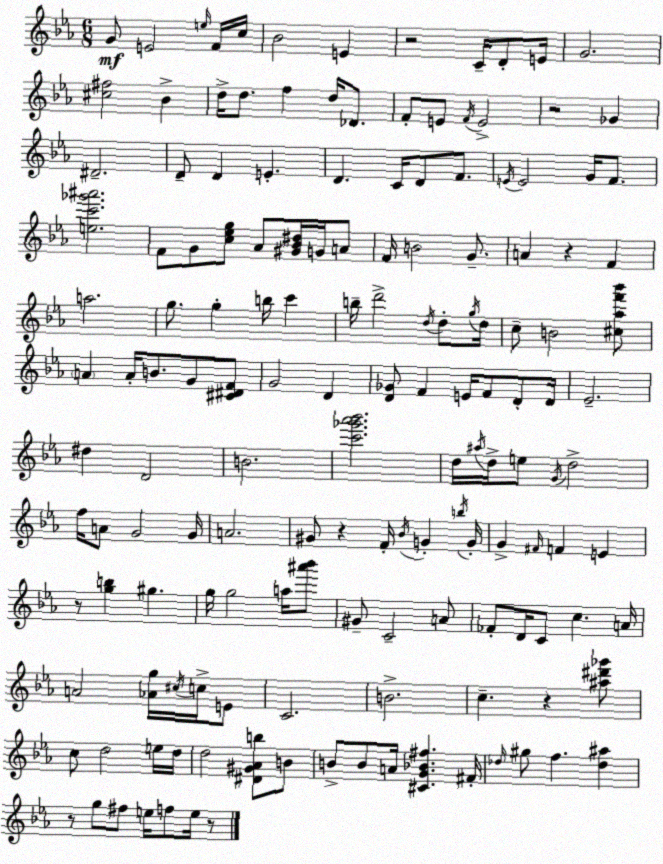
X:1
T:
M:6/8
L:1/8
K:Eb
!mf!G =E4 {=e/2} F/2 c/2 | B4 =E2 | z4 !tenuto!C/2 .D =E/2 | G6 |
[^c^f]4 !accent!B2 | !accent!d/2 d3/2 f2 d/2 _D3/2 | .F =E {/F/2} !accent!=E4 | z4 _G2 |
!tenuto!^D6 | !tenuto!D D2 .=E3 | D3 C/2 D F3/2 | {/=E/2} =E4 G/2 F3/2 |
[=ec'_g'^a']6 | F G [ceg] A [^GB^d]/2 =G/2 =A | F/2 =B4 !tenuto!G3/2 | =A2 z2 F2 |
=a6 | g3/2 .g2 =b/2 c'2 | !tenuto!=b/2 !accent!d'4 {/d/2} .d {/g/2} d/2 | !tenuto!c =B4 [^caf'_b'] |
=A2 .=A/2 =B3/2 G [^C^DF] | G4 D2 | [D_G] F2 =E/2 F .D D/2 | !tenuto!E6 |
^d2 =D4 | =B6 | [c'_g'a'b']6 | d/2 {/^a/2} !accent!d/2 =e {/G/2} !accent!d4 |
f/2 =A G4 G/2 | =A6 | ^G z2 .F/2 {/B/2} .=G2 {/=b/2} .=G/2 | !accent!G2 {^F/2} =F2 =E2 |
z [g=b]2 ^g3 | g/2 g4 =a/2 [^a'b'] | !tenuto!^G !tenuto!C4 =A | ._F D/2 C c3 =A/2 |
=A4 [_Ag]/2 {/^c/2} !accent!=c/2 =E | C6 | !accent!=B6 | !tenuto!c3 z2 [^a^d'_g'] |
c d4 =e/2 d/2 | d4 [^D^GA=b] =B | !accent!=B =B =A/2 [^CG_B^f]3 .^F/2 | {_d/2} ^g f3 [_d^a]2 |
z g ^f =e/2 =f =e/2 z |]